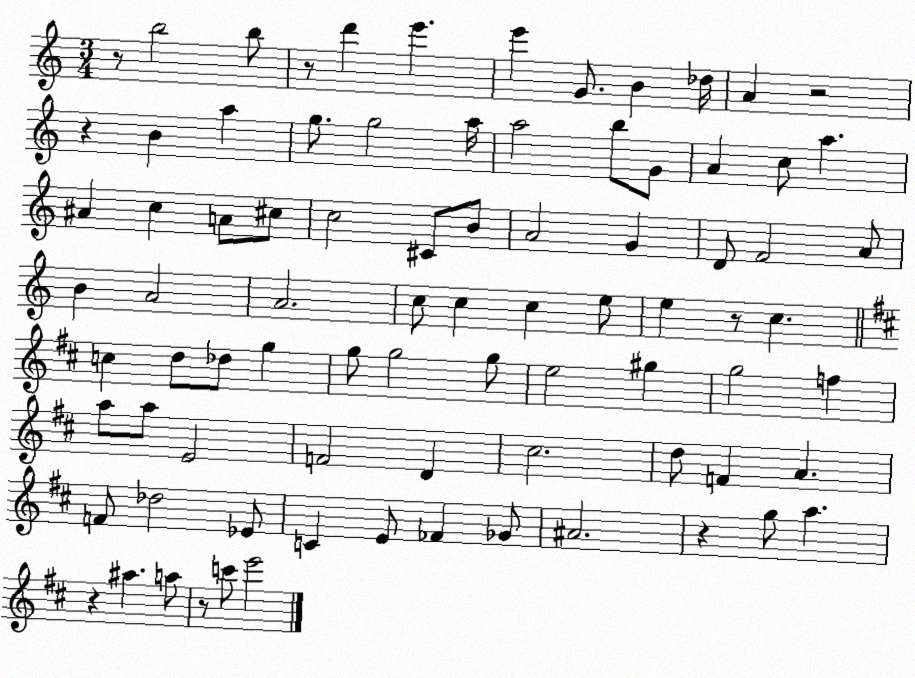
X:1
T:
M:3/4
L:1/8
K:C
z b4 b | z d'2 e'3 | e'2 G3/2 B2 _d/2 | A2 z4 |
z2 B2 a2 | g3/2 g4 a/2 | a4 b G | A2 c a3 |
^A2 c2 =A ^c | c4 ^C B | A4 G2 | D F4 A |
B2 A4 | A6 | c c2 c2 e | e2 z c3 ||
K:D
=c2 d _d g2 | g g4 g | e4 ^g2 | g4 =f2 |
a a E4 | =F4 D2 | c6 | d =F2 A3 |
=F _d4 _E | =C2 E _F2 _G | ^A6 | z2 g a3 |
z2 ^a3 =a | z =c' e'4 |]